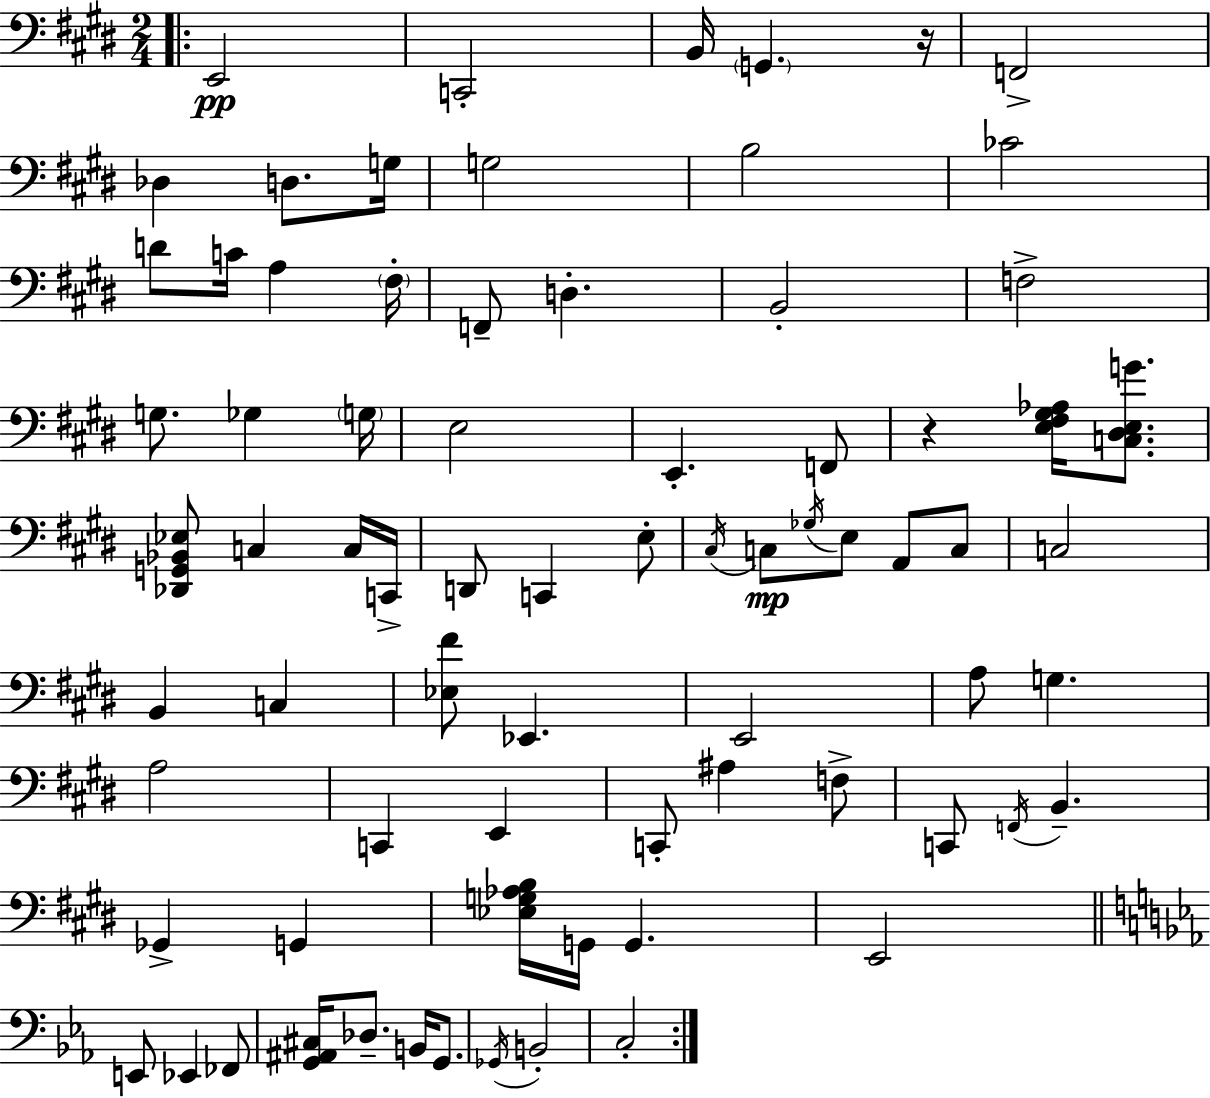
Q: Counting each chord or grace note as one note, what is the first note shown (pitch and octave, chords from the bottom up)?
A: E2